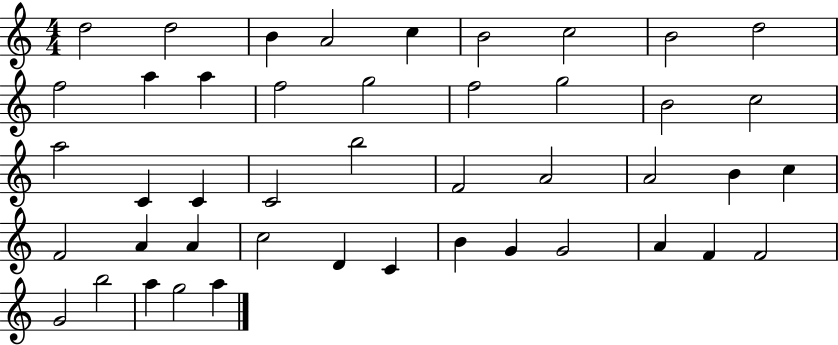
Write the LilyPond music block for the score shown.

{
  \clef treble
  \numericTimeSignature
  \time 4/4
  \key c \major
  d''2 d''2 | b'4 a'2 c''4 | b'2 c''2 | b'2 d''2 | \break f''2 a''4 a''4 | f''2 g''2 | f''2 g''2 | b'2 c''2 | \break a''2 c'4 c'4 | c'2 b''2 | f'2 a'2 | a'2 b'4 c''4 | \break f'2 a'4 a'4 | c''2 d'4 c'4 | b'4 g'4 g'2 | a'4 f'4 f'2 | \break g'2 b''2 | a''4 g''2 a''4 | \bar "|."
}